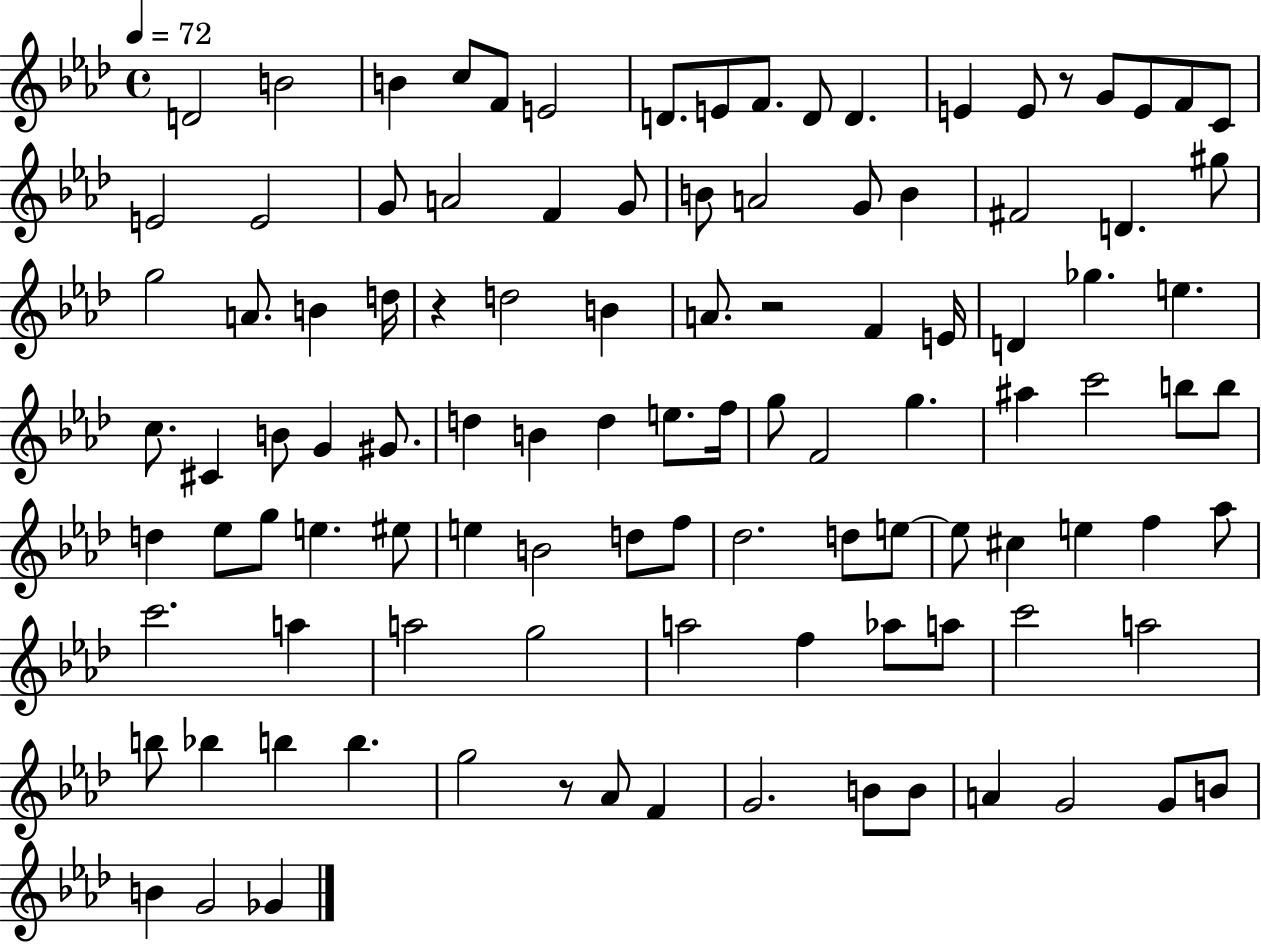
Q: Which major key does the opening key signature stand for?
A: Ab major